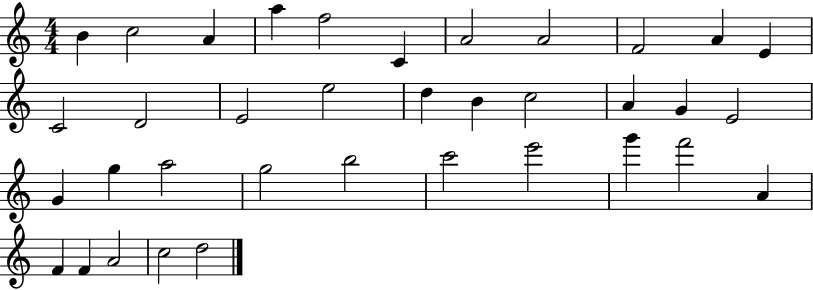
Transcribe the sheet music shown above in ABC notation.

X:1
T:
M:4/4
L:1/8
K:C
B2 c4 A2 | a2 f4 C2 | A4 A4 | F4 A2 E2 |
C4 D4 | E4 e4 | d2 B2 c4 | A2 G2 E4 |
G2 g2 a4 | g4 b4 | c'4 e'4 | g'2 f'4 A2 |
F2 F2 A4 | c4 d4 |]